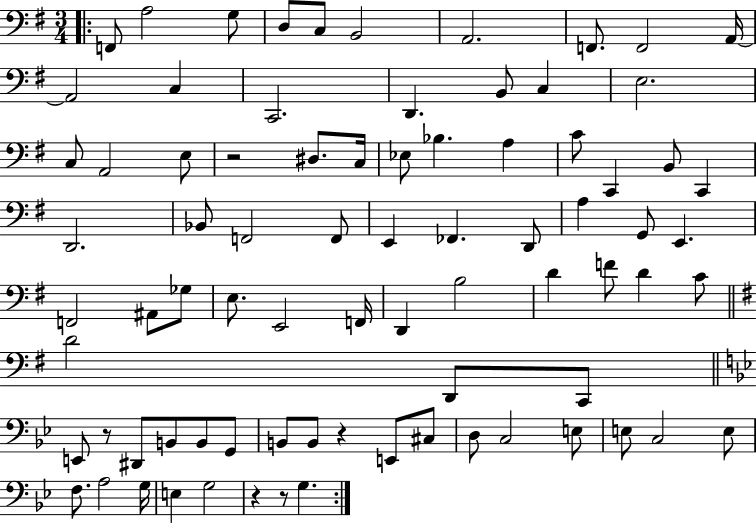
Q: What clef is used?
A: bass